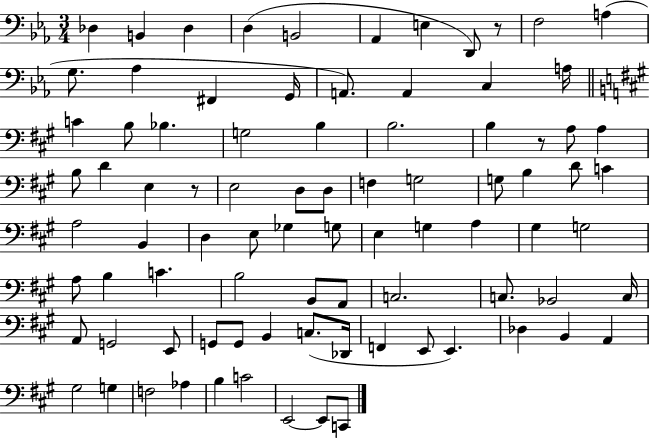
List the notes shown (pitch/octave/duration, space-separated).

Db3/q B2/q Db3/q D3/q B2/h Ab2/q E3/q D2/e R/e F3/h A3/q G3/e. Ab3/q F#2/q G2/s A2/e. A2/q C3/q A3/s C4/q B3/e Bb3/q. G3/h B3/q B3/h. B3/q R/e A3/e A3/q B3/e D4/q E3/q R/e E3/h D3/e D3/e F3/q G3/h G3/e B3/q D4/e C4/q A3/h B2/q D3/q E3/e Gb3/q G3/e E3/q G3/q A3/q G#3/q G3/h A3/e B3/q C4/q. B3/h B2/e A2/e C3/h. C3/e. Bb2/h C3/s A2/e G2/h E2/e G2/e G2/e B2/q C3/e. Db2/s F2/q E2/e E2/q. Db3/q B2/q A2/q G#3/h G3/q F3/h Ab3/q B3/q C4/h E2/h E2/e C2/e